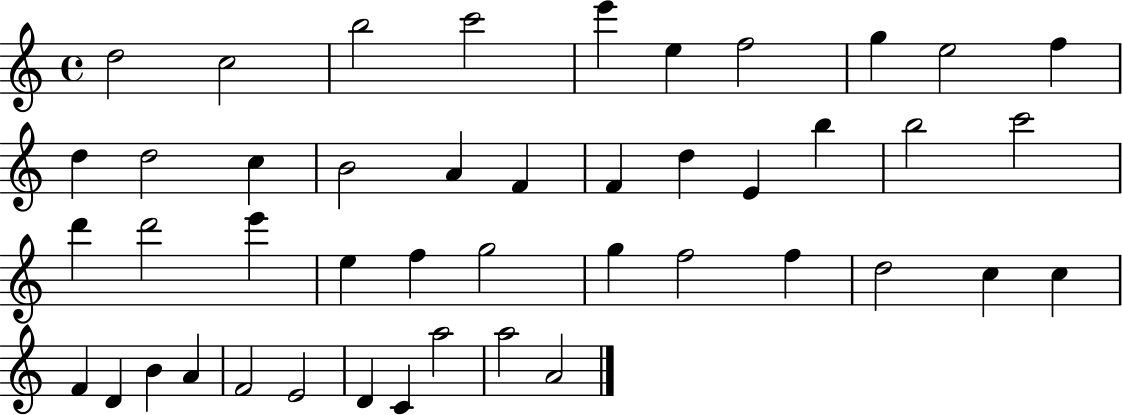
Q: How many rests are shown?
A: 0